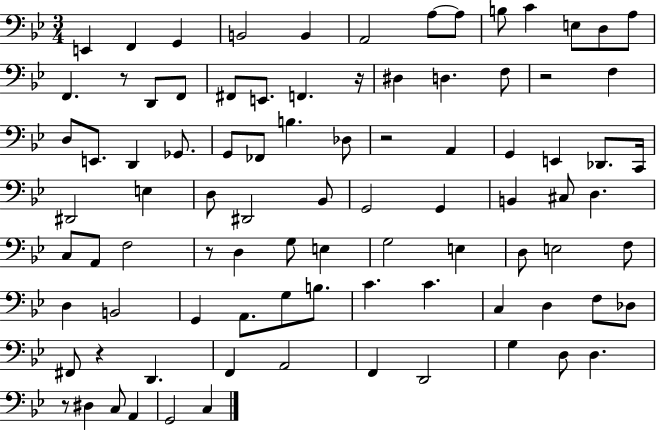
{
  \clef bass
  \numericTimeSignature
  \time 3/4
  \key bes \major
  e,4 f,4 g,4 | b,2 b,4 | a,2 a8~ a8 | b8 c'4 e8 d8 a8 | \break f,4. r8 d,8 f,8 | fis,8 e,8. f,4. r16 | dis4 d4. f8 | r2 f4 | \break d8 e,8. d,4 ges,8. | g,8 fes,8 b4. des8 | r2 a,4 | g,4 e,4 des,8. c,16 | \break dis,2 e4 | d8 dis,2 bes,8 | g,2 g,4 | b,4 cis8 d4. | \break c8 a,8 f2 | r8 d4 g8 e4 | g2 e4 | d8 e2 f8 | \break d4 b,2 | g,4 a,8. g8 b8. | c'4. c'4. | c4 d4 f8 des8 | \break fis,8 r4 d,4. | f,4 a,2 | f,4 d,2 | g4 d8 d4. | \break r8 dis4 c8 a,4 | g,2 c4 | \bar "|."
}